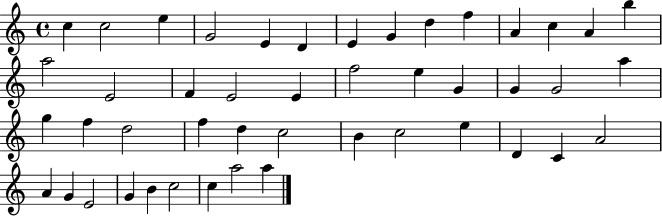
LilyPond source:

{
  \clef treble
  \time 4/4
  \defaultTimeSignature
  \key c \major
  c''4 c''2 e''4 | g'2 e'4 d'4 | e'4 g'4 d''4 f''4 | a'4 c''4 a'4 b''4 | \break a''2 e'2 | f'4 e'2 e'4 | f''2 e''4 g'4 | g'4 g'2 a''4 | \break g''4 f''4 d''2 | f''4 d''4 c''2 | b'4 c''2 e''4 | d'4 c'4 a'2 | \break a'4 g'4 e'2 | g'4 b'4 c''2 | c''4 a''2 a''4 | \bar "|."
}